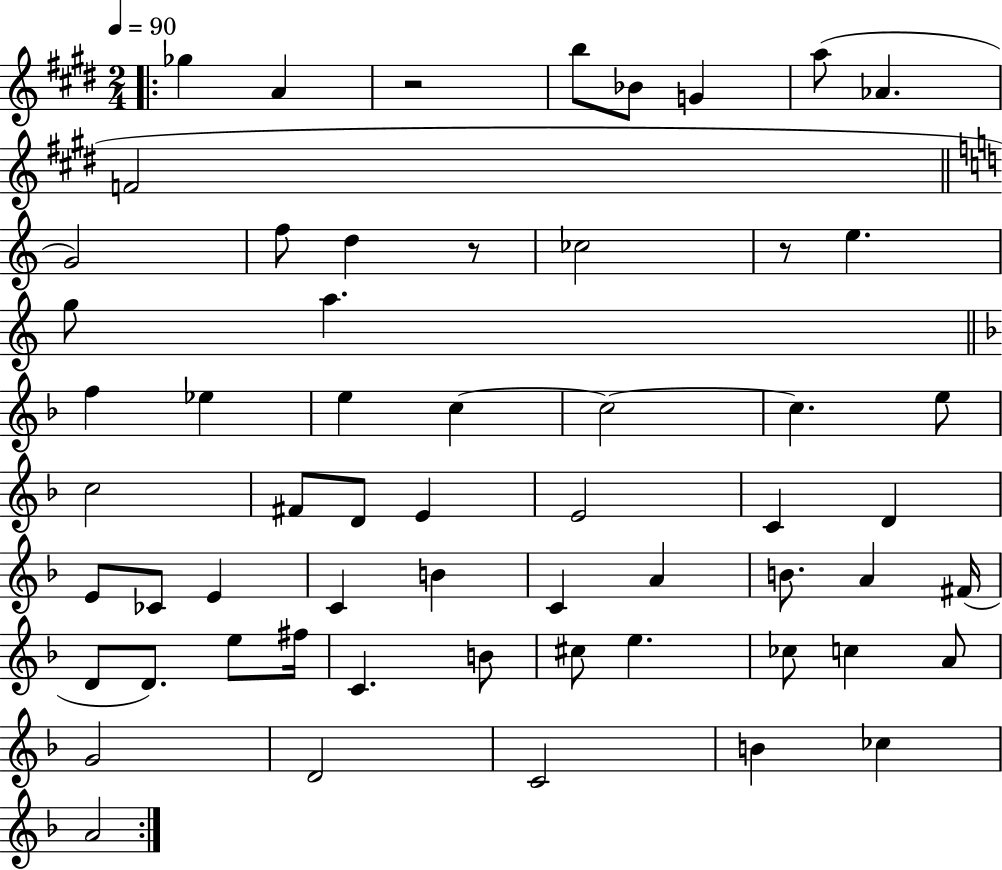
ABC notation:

X:1
T:
M:2/4
L:1/8
Q:1/4=90
K:E
|: _g2 A2 | z4 | b _B =G2 | (a _A3 |
=F4 ||
K:C
G4) | f d2 z | _c4 | z e3 |
g a3 ||
K:Dm
f2 _e2 | e2 c2- | c4- | c3 e |
c4 | ^F D E2 | E4 | C2 D2 |
E _C E2 | C2 =B2 | C2 A2 | =B3/2 A2 (^F/2 |
D D3/2) e ^f/2 | C3 =B | ^c e3 | _c =c2 A |
G4 | D4 | C4 | =B2 _c2 |
A4 :|